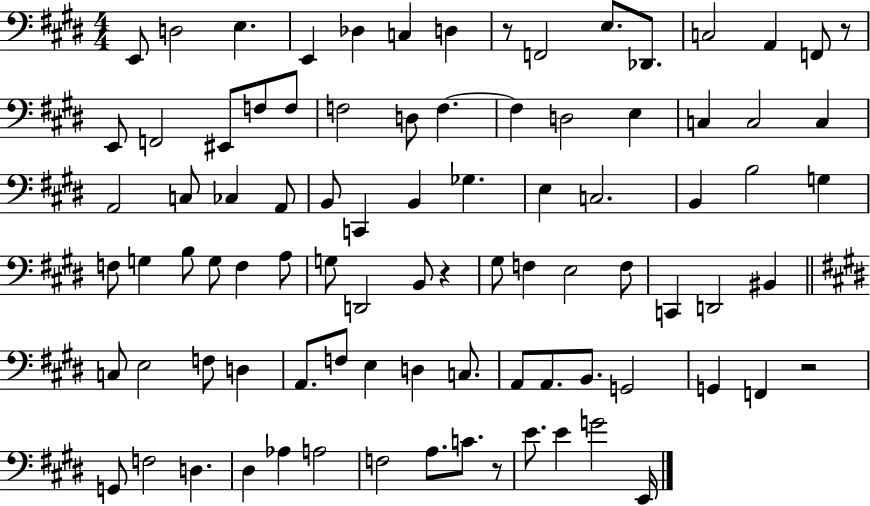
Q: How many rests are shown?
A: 5